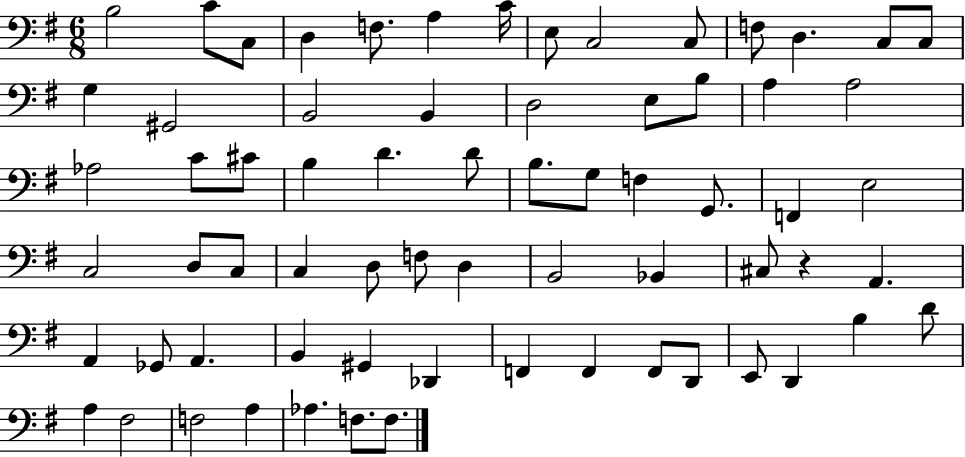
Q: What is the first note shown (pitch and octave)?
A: B3